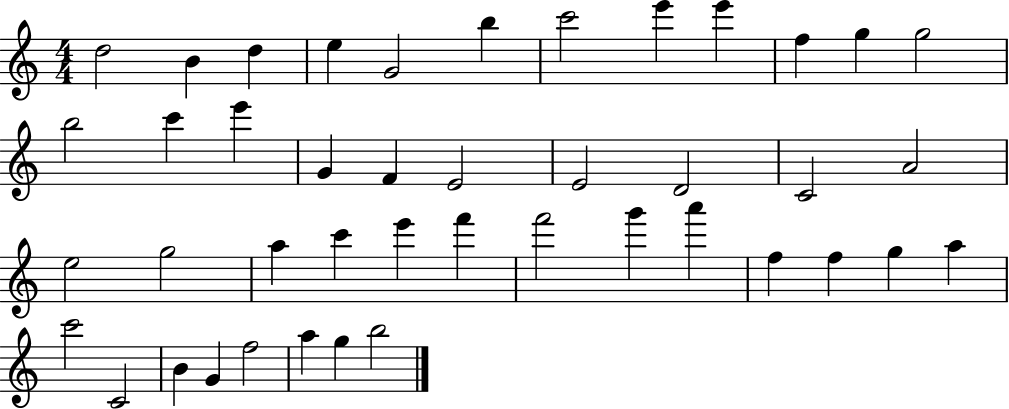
{
  \clef treble
  \numericTimeSignature
  \time 4/4
  \key c \major
  d''2 b'4 d''4 | e''4 g'2 b''4 | c'''2 e'''4 e'''4 | f''4 g''4 g''2 | \break b''2 c'''4 e'''4 | g'4 f'4 e'2 | e'2 d'2 | c'2 a'2 | \break e''2 g''2 | a''4 c'''4 e'''4 f'''4 | f'''2 g'''4 a'''4 | f''4 f''4 g''4 a''4 | \break c'''2 c'2 | b'4 g'4 f''2 | a''4 g''4 b''2 | \bar "|."
}